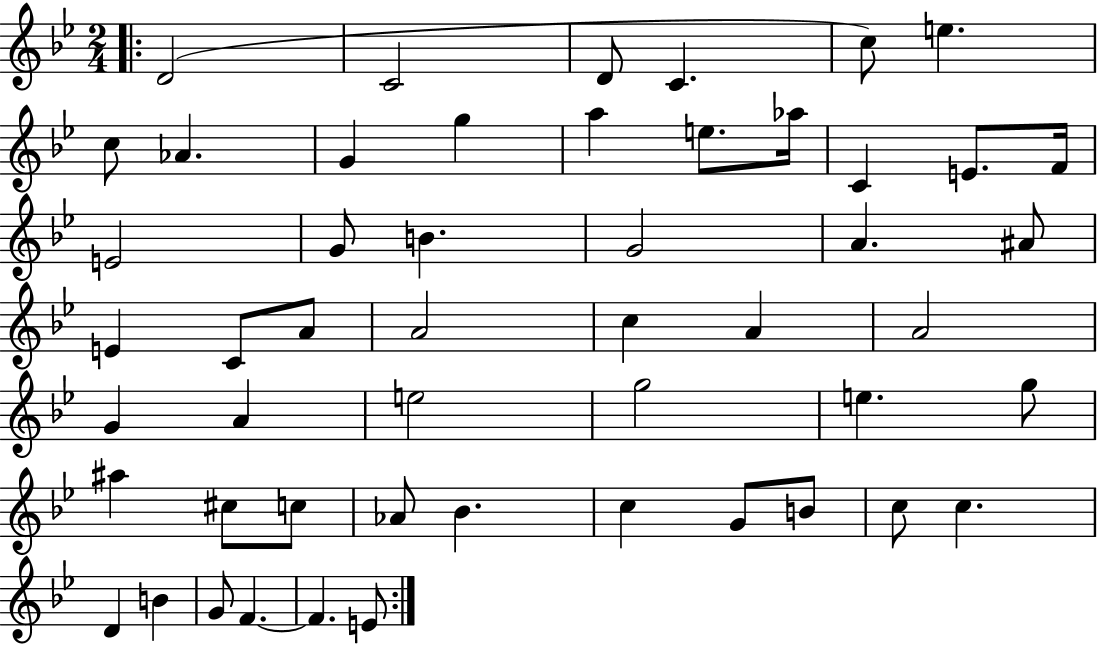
X:1
T:
M:2/4
L:1/8
K:Bb
|: (D4 | C4 | D C3 | c) =e3 |
c _A3 | G2 g2 | a2 =e3/2 _a/2 | C2 =E3/2 F/2 |
=E4 | G =B3 | G4 | A3 ^A |
=E2 C A | A4 | c2 A2 | A4 |
G2 A2 | =e4 | g4 | =e3 g |
^a2 ^c =c | _A B3 | c2 G =B | c c3 |
D2 =B2 | G F3- | F3 =E :|